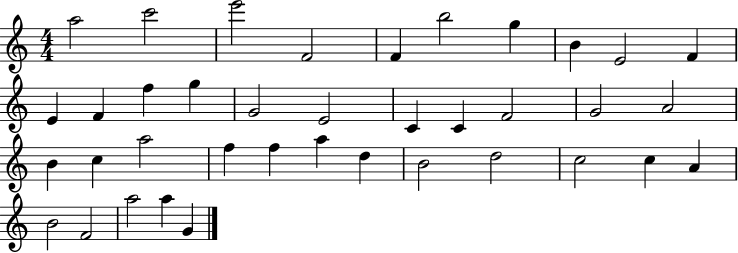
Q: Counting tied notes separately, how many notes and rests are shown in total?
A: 38